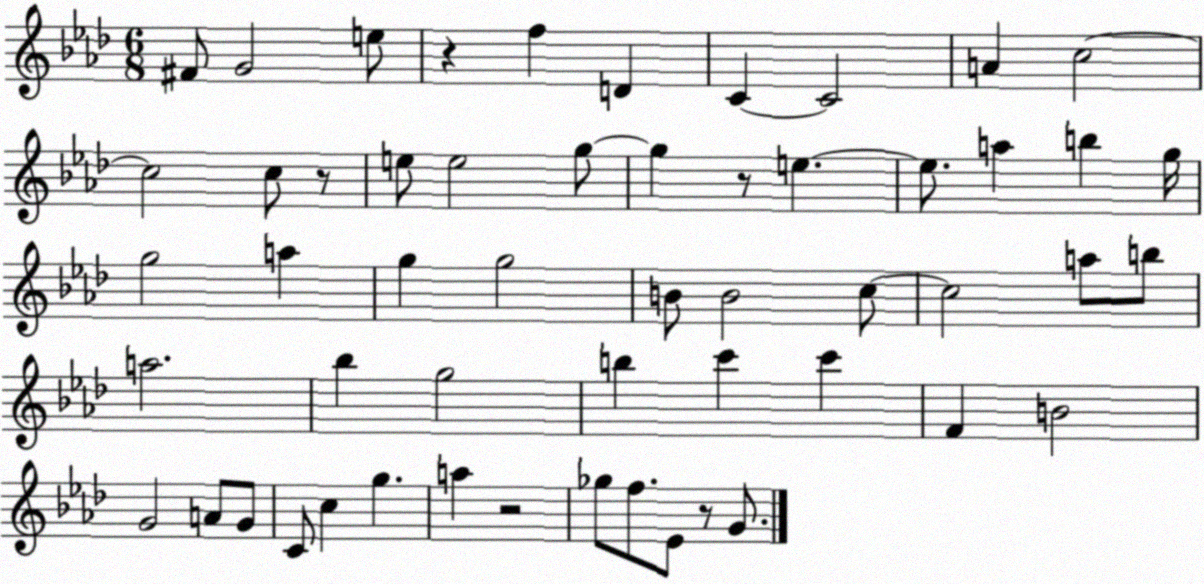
X:1
T:
M:6/8
L:1/8
K:Ab
^F G4 =e | z2 f2 =D2 | C2- C4 | =A2 c4- |
c4 c z | =e =e4 g- | g2 z =e3- | =e3/2 =a2 =b2 g/2 |
g4 =a2 | g2 g4 | =B =B4 c- | c4 =a =b |
=a6 | b2 g4 | =b2 c'2 c'2 | F2 =B4 |
G4 =A G | C c2 g3 | =a2 z4 | _g f3/2 E z =G3/2 |]